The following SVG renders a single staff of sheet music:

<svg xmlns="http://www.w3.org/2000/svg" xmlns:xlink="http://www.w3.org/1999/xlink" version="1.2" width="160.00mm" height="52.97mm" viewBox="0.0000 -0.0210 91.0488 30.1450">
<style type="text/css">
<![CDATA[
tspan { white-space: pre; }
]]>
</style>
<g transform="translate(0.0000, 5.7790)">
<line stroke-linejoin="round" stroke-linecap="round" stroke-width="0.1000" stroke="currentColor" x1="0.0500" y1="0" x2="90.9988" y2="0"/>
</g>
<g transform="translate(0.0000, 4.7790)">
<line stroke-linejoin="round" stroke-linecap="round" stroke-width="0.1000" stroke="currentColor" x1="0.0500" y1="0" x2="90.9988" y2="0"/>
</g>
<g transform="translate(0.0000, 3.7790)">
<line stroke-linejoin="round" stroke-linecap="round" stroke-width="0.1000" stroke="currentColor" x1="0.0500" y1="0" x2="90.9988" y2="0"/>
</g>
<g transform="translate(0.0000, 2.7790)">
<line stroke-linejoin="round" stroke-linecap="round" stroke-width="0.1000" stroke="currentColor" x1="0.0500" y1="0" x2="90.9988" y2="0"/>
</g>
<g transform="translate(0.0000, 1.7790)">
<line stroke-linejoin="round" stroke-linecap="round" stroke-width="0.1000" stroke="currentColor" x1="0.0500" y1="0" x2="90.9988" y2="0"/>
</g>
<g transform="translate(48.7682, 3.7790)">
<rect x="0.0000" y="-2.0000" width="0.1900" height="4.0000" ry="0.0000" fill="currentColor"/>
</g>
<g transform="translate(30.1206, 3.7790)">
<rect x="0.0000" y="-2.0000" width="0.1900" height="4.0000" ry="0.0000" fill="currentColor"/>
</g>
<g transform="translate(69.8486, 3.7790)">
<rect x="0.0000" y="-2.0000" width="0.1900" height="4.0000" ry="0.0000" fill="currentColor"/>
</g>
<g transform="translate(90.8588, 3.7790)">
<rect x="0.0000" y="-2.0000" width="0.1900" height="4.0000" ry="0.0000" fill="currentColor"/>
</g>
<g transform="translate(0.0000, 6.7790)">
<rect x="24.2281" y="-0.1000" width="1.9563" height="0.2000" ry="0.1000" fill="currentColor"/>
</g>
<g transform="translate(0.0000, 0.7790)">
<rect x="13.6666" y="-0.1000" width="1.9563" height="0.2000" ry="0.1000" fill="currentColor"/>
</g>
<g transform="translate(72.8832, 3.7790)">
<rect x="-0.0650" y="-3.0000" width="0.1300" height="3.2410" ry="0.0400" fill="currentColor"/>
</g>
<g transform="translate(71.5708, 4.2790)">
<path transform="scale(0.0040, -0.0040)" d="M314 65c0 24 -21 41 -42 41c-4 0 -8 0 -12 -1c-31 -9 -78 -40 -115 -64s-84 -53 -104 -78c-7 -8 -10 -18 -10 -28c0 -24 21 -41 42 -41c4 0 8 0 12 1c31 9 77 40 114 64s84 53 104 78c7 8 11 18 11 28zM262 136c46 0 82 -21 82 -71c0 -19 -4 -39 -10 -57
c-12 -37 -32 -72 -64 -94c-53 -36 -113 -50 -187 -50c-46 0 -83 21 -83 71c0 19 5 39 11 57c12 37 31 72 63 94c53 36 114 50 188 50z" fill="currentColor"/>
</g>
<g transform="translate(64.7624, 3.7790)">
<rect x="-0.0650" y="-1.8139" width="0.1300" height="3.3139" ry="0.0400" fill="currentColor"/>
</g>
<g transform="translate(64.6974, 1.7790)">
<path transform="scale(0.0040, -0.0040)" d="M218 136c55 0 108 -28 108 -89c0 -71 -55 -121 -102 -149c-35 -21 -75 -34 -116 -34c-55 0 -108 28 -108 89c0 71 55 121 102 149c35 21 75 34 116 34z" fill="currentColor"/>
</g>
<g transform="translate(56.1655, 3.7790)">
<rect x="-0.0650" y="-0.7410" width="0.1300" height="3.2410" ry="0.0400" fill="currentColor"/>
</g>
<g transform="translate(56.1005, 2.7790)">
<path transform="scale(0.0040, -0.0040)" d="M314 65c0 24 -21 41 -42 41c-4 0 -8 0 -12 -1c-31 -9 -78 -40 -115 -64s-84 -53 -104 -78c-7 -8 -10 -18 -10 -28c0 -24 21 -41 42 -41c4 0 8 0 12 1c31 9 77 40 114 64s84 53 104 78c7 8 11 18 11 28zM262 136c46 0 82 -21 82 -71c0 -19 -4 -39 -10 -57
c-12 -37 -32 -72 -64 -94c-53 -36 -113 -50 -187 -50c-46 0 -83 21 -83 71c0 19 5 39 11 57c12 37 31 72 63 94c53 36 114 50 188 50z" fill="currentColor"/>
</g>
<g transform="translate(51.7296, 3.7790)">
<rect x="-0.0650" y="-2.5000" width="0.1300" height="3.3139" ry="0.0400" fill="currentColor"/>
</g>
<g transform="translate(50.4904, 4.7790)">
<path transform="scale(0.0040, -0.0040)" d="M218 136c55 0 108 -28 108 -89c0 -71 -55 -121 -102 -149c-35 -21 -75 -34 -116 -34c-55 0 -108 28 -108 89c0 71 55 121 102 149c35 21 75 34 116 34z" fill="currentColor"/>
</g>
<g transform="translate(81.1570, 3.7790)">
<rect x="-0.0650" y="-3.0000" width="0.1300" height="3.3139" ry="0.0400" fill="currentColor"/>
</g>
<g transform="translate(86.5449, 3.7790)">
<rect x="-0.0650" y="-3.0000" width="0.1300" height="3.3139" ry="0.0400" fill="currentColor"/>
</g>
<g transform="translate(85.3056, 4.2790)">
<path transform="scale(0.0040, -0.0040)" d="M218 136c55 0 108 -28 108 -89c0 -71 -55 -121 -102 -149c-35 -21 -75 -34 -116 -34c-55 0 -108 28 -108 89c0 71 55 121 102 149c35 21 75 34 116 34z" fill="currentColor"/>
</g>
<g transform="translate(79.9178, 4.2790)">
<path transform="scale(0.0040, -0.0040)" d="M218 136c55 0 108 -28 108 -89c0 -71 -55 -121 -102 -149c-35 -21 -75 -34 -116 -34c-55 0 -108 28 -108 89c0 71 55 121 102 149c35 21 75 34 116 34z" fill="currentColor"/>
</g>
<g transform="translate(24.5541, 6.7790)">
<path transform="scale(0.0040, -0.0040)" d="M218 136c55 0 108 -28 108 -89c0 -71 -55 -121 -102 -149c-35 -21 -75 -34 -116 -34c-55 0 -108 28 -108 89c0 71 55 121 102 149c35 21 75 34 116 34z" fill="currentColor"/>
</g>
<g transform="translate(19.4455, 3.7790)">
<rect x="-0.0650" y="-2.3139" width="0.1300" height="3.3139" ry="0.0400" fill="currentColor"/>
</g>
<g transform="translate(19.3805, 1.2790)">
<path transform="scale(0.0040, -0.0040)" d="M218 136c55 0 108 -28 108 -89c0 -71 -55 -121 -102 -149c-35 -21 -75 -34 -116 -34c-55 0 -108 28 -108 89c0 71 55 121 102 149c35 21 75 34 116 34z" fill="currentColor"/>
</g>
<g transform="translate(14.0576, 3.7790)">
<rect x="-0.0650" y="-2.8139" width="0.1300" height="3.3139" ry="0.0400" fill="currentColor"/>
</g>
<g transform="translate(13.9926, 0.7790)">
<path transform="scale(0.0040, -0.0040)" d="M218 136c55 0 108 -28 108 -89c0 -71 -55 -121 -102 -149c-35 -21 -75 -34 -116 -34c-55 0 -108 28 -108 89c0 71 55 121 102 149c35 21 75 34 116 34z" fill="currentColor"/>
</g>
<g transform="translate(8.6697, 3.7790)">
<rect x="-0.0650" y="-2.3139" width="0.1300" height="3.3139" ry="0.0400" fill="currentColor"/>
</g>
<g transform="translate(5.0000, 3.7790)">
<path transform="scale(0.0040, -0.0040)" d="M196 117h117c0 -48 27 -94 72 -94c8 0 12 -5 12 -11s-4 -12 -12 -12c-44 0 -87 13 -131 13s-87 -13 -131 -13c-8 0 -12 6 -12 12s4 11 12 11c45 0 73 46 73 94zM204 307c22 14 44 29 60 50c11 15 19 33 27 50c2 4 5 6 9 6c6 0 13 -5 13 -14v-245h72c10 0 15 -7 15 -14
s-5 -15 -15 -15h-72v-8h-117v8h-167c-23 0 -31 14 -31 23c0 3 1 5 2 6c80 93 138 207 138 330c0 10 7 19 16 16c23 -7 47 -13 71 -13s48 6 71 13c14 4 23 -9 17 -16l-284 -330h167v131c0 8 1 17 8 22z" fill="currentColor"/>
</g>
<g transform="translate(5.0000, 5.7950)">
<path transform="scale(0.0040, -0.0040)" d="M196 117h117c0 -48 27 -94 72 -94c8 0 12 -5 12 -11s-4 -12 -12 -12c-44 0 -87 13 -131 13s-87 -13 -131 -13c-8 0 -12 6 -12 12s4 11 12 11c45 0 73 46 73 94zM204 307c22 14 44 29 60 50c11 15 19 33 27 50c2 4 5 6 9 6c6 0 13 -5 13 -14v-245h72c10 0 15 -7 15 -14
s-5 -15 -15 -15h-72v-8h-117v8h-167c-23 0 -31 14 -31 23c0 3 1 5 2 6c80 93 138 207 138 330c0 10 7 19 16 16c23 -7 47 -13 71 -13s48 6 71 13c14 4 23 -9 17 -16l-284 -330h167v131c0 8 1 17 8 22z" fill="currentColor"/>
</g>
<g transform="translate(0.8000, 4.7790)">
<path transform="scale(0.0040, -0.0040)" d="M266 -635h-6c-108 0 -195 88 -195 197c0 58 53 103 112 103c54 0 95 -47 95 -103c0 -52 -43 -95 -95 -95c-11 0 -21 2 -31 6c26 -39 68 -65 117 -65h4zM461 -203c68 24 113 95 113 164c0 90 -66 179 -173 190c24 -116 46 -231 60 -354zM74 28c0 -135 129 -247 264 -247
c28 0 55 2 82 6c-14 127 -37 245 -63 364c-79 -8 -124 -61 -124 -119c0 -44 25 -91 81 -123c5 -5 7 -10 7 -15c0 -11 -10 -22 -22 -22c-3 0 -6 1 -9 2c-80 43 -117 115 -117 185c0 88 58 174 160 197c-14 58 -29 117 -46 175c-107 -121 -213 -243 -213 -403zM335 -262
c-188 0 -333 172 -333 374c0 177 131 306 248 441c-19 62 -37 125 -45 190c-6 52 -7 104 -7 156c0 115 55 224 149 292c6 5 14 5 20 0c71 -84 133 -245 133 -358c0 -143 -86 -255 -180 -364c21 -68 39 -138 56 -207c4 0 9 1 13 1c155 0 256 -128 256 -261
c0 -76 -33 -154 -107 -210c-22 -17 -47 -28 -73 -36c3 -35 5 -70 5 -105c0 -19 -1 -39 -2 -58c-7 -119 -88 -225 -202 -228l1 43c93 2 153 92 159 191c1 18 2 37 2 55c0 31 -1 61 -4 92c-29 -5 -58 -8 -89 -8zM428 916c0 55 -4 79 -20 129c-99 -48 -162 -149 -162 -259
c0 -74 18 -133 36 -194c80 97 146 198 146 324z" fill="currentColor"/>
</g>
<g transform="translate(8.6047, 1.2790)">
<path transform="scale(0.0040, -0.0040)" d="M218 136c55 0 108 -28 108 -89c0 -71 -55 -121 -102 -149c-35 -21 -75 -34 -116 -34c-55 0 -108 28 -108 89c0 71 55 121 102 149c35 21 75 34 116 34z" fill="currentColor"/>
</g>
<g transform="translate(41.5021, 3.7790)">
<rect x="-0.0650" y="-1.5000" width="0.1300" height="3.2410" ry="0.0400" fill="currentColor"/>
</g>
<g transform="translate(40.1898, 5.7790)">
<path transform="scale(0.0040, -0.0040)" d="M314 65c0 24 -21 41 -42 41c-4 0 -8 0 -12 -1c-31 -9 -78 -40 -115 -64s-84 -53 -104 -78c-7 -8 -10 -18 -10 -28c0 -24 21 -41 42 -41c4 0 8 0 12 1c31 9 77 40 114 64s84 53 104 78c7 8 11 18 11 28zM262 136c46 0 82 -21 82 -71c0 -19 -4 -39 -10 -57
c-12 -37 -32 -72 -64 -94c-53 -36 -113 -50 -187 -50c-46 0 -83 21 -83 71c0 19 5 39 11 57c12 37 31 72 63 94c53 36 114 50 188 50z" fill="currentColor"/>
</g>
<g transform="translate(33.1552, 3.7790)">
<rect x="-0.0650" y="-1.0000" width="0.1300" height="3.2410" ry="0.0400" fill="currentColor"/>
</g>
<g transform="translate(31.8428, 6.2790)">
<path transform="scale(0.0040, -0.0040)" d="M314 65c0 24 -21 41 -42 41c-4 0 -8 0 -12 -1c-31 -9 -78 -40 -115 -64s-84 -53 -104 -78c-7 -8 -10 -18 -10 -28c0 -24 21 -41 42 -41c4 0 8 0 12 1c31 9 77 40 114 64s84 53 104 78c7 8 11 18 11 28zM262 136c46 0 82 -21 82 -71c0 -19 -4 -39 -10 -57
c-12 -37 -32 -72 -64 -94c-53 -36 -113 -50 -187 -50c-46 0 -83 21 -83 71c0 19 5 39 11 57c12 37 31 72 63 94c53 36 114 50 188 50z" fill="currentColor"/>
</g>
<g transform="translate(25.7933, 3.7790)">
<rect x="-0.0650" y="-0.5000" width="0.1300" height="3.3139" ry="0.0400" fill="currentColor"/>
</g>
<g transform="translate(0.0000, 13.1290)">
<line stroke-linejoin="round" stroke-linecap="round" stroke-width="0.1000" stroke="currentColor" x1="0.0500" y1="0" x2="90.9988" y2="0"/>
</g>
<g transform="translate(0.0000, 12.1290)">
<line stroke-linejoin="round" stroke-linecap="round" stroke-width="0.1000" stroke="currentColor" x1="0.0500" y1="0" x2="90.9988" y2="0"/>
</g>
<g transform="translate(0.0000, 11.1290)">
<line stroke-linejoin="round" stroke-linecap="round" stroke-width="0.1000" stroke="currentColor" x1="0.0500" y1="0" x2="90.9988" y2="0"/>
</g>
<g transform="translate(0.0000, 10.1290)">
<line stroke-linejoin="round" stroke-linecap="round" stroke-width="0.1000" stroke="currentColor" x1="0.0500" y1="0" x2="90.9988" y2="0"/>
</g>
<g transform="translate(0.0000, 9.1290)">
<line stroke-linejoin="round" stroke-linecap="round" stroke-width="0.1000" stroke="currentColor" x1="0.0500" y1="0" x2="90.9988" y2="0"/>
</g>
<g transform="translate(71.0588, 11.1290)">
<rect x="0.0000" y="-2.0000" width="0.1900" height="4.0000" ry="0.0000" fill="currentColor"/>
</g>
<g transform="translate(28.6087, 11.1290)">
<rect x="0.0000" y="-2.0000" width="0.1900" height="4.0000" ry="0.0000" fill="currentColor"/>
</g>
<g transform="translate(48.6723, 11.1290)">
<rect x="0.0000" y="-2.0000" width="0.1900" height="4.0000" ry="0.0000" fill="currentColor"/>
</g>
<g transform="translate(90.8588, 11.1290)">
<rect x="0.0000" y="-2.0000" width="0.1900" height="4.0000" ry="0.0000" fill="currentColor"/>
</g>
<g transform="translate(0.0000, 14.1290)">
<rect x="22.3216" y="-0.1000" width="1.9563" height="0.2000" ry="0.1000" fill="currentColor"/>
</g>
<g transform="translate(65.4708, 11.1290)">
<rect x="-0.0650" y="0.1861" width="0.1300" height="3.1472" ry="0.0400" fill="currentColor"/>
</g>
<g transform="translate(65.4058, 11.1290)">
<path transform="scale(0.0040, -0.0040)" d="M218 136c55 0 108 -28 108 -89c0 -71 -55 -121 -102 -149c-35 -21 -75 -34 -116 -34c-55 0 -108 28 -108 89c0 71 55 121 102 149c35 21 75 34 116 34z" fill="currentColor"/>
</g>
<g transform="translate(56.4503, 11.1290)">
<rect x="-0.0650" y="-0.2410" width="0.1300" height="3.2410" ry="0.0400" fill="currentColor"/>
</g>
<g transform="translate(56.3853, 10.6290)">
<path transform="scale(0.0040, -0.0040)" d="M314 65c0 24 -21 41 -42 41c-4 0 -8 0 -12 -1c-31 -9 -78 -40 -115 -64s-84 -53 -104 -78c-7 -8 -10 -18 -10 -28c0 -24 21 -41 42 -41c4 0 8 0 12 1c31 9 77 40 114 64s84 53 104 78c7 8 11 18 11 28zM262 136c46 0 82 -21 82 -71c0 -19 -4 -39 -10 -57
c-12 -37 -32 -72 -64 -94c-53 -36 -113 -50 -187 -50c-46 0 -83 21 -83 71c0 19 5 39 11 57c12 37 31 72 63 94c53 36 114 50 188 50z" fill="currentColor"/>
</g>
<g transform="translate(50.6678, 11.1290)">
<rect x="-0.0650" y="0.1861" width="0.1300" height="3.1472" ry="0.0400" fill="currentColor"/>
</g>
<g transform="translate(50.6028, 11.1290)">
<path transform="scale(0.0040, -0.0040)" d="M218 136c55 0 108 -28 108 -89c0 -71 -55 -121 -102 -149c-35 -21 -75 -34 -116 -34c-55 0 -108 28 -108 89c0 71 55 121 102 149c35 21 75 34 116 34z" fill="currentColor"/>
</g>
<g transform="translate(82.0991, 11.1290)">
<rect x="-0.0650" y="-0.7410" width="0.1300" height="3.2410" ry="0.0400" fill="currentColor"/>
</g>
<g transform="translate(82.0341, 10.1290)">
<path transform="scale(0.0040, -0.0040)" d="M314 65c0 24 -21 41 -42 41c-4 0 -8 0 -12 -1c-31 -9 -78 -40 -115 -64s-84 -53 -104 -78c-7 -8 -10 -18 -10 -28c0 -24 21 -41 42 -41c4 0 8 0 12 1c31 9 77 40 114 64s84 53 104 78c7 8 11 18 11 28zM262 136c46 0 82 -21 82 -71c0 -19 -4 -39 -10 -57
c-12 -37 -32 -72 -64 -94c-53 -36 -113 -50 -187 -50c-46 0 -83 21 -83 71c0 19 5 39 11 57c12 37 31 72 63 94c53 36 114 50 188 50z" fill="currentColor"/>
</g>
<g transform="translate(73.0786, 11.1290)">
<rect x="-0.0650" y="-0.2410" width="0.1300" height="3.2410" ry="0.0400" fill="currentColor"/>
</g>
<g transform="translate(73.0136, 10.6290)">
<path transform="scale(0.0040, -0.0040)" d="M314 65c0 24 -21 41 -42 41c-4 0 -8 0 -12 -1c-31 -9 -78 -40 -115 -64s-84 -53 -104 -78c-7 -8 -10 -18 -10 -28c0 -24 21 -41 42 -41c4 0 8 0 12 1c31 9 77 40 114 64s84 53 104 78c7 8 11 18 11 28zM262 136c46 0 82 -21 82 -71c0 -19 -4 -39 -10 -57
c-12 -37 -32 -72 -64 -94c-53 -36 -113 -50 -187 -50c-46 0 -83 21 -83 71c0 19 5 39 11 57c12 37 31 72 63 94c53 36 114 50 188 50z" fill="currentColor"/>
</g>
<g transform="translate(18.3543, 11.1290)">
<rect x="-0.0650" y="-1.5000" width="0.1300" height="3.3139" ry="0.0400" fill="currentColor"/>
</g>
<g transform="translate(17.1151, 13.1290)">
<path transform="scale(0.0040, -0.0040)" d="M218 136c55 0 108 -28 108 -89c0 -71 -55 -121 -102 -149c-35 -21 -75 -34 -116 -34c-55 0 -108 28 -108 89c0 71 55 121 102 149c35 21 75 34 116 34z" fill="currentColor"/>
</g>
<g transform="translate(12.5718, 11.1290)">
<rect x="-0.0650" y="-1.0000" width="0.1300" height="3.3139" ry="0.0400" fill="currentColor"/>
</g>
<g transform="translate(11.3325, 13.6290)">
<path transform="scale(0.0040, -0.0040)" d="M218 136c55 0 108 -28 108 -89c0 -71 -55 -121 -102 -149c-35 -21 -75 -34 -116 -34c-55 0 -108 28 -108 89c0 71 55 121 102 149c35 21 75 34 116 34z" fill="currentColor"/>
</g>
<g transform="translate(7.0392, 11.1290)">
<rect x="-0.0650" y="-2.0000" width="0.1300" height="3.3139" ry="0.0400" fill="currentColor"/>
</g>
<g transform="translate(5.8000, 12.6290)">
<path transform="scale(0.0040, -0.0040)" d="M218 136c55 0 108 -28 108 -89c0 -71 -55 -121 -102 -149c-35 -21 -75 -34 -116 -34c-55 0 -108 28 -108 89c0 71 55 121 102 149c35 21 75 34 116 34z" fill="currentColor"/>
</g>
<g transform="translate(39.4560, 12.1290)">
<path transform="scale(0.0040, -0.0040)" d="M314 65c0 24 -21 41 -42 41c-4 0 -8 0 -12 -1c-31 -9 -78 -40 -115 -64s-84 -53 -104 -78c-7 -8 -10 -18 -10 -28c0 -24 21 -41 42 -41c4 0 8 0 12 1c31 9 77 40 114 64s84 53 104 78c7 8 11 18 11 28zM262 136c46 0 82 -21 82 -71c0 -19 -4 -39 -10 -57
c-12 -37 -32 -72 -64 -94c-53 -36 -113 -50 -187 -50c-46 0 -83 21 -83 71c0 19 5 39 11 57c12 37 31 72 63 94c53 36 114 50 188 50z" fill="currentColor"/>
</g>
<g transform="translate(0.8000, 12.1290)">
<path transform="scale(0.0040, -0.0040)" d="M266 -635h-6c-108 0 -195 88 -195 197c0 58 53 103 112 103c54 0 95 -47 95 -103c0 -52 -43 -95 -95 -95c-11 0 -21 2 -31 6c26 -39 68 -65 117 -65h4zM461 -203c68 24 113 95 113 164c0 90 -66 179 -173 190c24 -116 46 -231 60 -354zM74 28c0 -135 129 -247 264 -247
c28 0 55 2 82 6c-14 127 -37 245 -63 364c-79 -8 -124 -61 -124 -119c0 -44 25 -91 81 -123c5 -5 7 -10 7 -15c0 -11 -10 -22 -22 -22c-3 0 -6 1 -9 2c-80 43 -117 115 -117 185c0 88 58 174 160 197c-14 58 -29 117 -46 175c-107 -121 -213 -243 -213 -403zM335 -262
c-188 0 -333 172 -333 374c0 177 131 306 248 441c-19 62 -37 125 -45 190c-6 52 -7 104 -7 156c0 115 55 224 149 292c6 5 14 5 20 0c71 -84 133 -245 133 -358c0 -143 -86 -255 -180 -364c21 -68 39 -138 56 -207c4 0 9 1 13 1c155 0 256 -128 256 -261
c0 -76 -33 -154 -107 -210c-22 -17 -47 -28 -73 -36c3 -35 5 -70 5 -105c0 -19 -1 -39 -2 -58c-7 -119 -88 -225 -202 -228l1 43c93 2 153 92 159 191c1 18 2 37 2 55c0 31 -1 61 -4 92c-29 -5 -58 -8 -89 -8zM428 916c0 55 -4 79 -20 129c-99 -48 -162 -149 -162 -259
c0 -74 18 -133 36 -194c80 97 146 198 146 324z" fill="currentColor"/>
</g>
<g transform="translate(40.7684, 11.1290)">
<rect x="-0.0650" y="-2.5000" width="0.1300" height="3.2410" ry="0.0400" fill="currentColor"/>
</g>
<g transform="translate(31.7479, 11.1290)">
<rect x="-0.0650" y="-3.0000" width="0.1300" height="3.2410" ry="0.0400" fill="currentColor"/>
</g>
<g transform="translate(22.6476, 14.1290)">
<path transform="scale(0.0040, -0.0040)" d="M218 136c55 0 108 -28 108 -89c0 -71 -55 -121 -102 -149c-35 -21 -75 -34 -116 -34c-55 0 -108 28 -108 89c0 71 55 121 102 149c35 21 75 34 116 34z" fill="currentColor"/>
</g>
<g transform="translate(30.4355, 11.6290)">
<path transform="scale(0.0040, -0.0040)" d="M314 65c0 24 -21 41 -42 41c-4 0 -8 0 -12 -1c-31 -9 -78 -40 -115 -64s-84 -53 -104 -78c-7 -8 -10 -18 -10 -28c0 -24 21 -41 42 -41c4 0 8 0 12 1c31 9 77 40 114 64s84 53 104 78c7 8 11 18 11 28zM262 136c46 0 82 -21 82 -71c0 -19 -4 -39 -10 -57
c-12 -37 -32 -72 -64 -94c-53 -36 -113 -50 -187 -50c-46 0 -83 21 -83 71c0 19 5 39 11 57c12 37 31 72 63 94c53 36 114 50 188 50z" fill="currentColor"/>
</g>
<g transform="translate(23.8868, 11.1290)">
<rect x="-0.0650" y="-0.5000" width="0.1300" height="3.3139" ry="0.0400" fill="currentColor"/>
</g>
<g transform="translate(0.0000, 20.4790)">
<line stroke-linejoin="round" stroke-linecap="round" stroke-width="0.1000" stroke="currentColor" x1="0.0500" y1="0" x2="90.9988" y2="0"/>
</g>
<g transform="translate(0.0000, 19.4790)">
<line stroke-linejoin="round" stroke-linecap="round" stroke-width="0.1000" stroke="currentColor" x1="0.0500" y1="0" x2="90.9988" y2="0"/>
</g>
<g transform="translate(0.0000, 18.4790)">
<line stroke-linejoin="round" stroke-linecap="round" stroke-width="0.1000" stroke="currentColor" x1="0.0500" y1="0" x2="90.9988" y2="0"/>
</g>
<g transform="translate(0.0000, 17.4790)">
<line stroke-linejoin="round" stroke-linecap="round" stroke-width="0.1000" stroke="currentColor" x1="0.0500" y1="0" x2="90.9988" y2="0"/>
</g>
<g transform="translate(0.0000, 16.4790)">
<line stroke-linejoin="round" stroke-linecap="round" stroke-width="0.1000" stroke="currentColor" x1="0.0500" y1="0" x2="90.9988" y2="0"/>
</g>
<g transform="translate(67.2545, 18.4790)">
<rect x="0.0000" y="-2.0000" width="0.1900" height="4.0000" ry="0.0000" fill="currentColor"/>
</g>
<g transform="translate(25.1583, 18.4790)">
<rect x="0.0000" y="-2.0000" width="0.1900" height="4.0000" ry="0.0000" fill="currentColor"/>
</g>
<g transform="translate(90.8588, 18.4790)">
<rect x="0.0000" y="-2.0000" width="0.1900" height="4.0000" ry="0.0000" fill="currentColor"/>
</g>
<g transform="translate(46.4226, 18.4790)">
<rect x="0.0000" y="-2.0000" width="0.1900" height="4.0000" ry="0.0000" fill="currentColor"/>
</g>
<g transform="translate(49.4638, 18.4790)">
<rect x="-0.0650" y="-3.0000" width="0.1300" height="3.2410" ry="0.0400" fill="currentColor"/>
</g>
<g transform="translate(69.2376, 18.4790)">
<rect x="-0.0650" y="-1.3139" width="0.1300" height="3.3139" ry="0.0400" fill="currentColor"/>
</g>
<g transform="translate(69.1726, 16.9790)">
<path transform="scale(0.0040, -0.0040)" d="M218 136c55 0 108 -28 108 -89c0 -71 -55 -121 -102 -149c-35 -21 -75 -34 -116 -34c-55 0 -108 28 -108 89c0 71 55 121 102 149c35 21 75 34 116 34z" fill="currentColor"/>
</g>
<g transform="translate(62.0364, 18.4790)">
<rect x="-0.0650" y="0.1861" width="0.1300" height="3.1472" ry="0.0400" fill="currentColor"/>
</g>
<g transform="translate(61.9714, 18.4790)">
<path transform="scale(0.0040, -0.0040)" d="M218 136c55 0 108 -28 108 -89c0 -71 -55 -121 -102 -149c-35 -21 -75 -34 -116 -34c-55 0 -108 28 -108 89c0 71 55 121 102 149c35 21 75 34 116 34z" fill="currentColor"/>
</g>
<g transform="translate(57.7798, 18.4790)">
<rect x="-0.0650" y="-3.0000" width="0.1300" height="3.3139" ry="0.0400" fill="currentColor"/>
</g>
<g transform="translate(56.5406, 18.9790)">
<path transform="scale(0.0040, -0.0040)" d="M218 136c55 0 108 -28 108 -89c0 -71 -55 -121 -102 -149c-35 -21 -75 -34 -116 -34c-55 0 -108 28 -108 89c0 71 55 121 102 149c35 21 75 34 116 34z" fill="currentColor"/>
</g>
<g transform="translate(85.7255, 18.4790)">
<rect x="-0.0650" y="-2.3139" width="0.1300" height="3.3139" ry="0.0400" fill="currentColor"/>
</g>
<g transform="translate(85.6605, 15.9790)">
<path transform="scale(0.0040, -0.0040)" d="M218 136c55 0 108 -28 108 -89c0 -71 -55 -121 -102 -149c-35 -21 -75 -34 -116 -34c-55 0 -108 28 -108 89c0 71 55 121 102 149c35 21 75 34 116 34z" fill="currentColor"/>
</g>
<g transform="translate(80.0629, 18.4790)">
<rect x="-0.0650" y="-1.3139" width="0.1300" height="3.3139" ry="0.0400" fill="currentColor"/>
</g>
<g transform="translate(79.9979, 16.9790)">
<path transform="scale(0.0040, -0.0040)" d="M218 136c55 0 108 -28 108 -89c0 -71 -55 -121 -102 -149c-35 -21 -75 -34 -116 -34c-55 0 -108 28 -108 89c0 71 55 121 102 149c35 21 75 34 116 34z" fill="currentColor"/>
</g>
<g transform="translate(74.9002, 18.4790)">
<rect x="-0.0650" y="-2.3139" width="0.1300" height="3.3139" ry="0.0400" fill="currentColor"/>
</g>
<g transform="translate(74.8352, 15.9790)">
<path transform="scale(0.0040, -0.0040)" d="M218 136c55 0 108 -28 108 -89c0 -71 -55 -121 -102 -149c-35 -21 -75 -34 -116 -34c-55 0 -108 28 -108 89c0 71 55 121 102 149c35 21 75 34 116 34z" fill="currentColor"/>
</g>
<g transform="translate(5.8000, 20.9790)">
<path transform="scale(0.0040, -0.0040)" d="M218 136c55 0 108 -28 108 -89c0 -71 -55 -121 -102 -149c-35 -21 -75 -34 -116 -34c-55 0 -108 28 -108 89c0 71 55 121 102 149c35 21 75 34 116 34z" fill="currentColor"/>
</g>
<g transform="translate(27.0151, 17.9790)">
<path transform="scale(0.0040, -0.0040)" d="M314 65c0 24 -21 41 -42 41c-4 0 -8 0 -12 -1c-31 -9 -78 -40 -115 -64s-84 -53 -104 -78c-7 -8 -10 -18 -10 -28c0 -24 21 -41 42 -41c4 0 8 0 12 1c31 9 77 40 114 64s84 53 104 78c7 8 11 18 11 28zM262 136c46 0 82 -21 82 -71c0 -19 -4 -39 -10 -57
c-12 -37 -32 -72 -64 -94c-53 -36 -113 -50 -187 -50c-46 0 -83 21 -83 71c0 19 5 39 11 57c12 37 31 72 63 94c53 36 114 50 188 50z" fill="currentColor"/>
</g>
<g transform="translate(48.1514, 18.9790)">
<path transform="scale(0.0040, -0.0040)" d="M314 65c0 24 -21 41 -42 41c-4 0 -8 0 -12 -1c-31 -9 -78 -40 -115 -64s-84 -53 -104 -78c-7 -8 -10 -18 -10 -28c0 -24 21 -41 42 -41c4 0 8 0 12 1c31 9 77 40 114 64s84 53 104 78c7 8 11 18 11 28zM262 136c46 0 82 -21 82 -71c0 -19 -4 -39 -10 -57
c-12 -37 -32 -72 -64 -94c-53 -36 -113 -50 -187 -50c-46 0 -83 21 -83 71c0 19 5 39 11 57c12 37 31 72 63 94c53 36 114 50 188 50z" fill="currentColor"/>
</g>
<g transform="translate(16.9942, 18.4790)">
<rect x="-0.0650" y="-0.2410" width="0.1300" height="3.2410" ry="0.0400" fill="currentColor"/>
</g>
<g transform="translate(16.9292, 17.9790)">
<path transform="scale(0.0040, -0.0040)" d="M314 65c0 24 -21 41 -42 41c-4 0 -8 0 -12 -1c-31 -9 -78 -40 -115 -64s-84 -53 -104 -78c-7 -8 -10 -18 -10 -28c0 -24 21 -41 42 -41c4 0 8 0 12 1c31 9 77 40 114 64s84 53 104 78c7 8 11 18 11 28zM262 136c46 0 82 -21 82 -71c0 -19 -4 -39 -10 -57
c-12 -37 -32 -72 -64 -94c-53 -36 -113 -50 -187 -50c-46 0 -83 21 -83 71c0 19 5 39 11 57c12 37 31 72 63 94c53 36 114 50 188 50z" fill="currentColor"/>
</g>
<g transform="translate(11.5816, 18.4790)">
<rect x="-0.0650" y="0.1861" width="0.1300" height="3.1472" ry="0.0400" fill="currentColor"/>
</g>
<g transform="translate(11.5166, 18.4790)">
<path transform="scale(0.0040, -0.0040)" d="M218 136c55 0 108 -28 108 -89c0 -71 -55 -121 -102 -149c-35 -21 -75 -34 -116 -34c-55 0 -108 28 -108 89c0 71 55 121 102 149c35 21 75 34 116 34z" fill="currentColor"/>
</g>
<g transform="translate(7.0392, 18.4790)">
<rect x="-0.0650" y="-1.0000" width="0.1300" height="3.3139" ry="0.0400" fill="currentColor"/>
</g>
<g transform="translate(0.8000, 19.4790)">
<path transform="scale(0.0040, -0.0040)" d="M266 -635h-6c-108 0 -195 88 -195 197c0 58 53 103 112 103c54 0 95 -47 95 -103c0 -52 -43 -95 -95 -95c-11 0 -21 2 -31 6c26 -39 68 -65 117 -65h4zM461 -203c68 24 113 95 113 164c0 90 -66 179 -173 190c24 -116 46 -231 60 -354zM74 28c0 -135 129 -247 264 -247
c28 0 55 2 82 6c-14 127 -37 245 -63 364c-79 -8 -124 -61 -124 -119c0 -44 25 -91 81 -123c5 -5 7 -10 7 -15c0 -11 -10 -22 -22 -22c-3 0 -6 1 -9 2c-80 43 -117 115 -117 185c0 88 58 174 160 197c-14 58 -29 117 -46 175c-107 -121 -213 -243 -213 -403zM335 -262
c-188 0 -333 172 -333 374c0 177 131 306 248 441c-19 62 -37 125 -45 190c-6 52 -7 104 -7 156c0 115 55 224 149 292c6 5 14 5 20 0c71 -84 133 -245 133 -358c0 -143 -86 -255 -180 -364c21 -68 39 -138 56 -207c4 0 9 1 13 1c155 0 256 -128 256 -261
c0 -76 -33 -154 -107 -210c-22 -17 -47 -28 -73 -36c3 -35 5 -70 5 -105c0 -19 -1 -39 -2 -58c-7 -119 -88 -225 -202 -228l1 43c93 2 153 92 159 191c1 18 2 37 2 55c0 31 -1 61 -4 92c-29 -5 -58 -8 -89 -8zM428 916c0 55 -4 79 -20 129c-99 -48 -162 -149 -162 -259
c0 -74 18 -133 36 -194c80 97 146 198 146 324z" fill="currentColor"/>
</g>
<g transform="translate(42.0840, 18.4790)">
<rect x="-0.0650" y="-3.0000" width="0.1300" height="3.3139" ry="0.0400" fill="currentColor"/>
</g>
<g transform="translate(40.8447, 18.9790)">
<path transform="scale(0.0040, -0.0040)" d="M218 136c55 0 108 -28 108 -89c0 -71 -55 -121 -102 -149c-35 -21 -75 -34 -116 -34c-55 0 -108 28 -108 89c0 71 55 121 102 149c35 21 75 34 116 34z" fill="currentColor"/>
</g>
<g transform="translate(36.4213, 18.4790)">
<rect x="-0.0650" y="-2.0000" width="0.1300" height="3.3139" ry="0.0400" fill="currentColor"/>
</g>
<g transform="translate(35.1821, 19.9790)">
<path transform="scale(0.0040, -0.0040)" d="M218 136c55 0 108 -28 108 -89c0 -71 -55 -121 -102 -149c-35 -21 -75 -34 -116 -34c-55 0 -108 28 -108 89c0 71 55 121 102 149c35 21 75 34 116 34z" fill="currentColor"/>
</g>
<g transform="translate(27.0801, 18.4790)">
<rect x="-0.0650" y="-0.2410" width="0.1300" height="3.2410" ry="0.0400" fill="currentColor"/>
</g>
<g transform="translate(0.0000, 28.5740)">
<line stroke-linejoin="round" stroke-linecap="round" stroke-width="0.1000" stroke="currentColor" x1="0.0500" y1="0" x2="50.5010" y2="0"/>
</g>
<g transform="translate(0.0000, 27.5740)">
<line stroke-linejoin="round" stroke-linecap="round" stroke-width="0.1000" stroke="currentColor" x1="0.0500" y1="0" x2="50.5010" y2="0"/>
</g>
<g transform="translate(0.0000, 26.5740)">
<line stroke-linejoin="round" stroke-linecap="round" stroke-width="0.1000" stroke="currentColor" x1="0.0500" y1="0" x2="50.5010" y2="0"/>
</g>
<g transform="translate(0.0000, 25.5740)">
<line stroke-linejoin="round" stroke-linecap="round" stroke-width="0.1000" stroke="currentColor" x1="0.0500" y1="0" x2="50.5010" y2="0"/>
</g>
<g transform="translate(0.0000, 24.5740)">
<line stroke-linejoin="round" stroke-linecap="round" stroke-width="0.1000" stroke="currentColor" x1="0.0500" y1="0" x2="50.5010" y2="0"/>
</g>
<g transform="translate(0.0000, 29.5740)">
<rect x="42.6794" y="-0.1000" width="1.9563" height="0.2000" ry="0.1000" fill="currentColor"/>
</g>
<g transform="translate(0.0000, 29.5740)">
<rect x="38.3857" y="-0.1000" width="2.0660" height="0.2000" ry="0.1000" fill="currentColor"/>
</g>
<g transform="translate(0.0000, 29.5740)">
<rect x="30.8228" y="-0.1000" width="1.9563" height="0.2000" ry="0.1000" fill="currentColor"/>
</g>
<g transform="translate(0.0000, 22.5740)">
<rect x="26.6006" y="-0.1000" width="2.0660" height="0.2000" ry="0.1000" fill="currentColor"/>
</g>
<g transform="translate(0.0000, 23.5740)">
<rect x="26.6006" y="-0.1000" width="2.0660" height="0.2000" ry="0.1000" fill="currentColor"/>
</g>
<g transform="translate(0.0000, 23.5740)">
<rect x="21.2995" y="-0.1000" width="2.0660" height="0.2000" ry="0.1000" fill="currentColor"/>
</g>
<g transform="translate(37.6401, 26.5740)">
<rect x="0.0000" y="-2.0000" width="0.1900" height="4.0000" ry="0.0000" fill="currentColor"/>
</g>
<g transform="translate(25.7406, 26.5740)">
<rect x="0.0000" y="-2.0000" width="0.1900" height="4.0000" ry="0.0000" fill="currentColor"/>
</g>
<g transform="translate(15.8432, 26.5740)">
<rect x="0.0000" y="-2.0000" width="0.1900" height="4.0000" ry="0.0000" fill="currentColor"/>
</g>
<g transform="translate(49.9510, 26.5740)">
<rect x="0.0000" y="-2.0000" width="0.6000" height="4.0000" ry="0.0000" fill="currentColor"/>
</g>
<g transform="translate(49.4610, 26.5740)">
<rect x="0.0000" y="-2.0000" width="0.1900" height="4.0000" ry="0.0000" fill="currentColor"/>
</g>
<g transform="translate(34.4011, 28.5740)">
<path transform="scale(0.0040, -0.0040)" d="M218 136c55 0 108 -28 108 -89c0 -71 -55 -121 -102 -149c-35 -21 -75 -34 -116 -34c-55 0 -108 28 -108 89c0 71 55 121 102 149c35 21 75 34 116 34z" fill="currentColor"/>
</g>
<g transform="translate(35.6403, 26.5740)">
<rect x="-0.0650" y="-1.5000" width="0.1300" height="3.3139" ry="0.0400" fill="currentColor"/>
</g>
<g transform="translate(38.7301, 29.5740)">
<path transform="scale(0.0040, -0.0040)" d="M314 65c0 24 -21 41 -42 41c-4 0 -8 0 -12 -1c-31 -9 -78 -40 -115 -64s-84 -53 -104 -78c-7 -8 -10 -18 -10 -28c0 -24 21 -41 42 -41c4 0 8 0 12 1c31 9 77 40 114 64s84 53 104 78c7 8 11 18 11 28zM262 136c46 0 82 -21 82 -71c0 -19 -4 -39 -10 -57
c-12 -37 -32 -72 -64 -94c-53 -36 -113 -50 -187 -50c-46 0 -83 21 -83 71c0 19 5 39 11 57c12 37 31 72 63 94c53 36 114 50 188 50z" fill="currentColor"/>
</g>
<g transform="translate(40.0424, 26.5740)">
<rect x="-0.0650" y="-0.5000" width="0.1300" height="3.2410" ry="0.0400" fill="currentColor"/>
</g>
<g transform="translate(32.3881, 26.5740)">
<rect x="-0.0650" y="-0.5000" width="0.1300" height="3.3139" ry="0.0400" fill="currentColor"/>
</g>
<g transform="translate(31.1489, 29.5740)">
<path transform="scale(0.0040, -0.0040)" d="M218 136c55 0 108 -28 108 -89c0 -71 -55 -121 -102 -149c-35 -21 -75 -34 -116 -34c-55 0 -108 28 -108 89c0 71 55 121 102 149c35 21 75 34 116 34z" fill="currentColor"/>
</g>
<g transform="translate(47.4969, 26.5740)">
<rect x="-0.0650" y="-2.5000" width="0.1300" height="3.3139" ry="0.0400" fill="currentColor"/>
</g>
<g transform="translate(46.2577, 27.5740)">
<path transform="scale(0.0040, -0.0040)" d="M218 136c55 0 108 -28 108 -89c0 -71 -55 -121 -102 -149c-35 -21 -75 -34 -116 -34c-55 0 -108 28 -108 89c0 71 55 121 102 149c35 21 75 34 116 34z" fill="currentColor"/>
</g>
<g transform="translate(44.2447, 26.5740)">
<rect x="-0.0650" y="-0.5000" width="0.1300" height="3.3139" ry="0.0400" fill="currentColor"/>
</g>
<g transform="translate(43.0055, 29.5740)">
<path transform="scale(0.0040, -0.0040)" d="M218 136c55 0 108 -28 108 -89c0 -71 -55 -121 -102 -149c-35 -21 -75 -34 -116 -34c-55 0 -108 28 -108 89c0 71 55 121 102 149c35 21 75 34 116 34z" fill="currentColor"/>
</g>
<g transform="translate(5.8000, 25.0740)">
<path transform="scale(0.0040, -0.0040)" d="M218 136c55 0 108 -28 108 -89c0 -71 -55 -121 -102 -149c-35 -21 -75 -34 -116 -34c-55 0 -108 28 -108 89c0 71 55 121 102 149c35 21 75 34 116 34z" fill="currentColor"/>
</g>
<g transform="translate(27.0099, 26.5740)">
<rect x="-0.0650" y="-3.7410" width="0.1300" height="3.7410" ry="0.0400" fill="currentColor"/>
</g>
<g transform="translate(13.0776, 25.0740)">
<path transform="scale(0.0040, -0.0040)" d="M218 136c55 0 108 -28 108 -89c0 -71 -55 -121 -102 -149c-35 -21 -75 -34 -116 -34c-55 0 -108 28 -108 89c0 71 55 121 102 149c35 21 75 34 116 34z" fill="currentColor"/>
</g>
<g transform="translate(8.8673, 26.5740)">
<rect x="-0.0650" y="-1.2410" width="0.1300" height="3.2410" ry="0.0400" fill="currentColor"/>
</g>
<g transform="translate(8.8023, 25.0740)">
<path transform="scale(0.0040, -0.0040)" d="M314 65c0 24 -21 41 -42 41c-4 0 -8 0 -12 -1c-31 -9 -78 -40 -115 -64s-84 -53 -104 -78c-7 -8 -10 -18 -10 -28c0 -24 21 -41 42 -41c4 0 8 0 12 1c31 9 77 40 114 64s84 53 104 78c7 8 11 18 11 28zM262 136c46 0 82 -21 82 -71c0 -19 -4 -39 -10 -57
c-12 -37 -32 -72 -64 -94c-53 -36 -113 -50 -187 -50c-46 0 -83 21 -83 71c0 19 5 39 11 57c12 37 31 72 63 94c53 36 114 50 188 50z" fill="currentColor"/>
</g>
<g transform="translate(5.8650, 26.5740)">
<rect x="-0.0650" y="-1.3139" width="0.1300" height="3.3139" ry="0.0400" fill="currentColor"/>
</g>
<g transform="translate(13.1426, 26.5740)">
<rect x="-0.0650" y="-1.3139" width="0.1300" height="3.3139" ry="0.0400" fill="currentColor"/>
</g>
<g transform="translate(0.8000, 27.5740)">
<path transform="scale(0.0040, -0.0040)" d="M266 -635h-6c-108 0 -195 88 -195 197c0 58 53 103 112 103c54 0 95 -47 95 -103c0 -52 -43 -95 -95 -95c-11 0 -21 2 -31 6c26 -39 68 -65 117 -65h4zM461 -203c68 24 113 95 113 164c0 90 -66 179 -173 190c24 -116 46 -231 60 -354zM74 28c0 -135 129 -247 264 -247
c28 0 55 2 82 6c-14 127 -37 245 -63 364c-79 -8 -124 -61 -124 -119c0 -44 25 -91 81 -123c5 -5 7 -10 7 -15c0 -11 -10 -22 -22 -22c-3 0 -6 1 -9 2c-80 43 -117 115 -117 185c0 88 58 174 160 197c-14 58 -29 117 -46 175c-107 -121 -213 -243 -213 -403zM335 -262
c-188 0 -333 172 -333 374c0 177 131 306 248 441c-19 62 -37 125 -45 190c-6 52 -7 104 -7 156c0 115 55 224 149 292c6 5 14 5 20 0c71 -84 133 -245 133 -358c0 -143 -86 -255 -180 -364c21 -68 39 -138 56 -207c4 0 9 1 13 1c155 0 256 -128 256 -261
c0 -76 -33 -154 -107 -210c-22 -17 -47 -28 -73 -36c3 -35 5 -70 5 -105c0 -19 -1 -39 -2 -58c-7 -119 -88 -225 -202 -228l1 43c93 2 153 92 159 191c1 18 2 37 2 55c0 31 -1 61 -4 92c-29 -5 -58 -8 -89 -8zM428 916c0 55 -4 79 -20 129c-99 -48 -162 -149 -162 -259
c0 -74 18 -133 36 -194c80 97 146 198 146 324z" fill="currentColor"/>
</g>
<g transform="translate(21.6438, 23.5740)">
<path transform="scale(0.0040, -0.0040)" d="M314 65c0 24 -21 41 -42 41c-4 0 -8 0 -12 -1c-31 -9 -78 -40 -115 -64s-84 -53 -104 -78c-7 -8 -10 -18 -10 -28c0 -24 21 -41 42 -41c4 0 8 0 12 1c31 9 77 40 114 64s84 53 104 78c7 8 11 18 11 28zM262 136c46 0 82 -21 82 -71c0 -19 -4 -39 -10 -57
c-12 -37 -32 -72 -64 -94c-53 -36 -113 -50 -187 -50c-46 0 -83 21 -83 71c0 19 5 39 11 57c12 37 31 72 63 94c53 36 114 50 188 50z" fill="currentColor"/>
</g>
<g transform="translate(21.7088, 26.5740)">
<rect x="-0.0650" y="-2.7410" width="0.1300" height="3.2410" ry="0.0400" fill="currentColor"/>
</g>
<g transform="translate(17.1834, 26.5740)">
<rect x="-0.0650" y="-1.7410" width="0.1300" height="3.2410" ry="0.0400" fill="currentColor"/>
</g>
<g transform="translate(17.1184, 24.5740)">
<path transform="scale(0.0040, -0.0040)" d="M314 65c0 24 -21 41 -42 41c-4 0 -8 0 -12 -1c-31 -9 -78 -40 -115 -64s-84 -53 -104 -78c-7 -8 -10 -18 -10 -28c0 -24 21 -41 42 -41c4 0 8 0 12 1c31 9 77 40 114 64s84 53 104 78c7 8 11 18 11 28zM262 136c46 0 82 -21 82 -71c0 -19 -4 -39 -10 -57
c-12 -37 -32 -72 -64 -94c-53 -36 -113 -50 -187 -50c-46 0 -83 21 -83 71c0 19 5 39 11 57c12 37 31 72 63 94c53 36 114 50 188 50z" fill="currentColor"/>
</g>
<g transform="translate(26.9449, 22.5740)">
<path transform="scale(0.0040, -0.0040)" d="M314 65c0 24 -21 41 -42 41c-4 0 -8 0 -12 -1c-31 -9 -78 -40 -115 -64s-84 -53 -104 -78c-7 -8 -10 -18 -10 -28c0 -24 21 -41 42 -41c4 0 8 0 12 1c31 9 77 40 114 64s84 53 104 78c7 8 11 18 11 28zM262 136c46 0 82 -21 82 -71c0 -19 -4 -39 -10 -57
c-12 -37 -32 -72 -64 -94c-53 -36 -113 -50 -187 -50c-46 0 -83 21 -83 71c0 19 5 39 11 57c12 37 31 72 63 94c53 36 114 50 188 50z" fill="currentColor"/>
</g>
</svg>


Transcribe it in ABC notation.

X:1
T:
M:4/4
L:1/8
K:C
g2 a2 g2 C2 | D4 E4 | G2 d4 f2 | A4 A2 A2 |
F2 D2 E2 C2 | A4 G4 | B2 c4 B2 | c4 d4 |
D2 B2 c4 | c4 F2 A2 | A4 A2 B2 | e2 g2 e2 g2 |
e2 e4 e2 | f4 a4 | c'4 C2 E2 | C4 C2 G2 |]